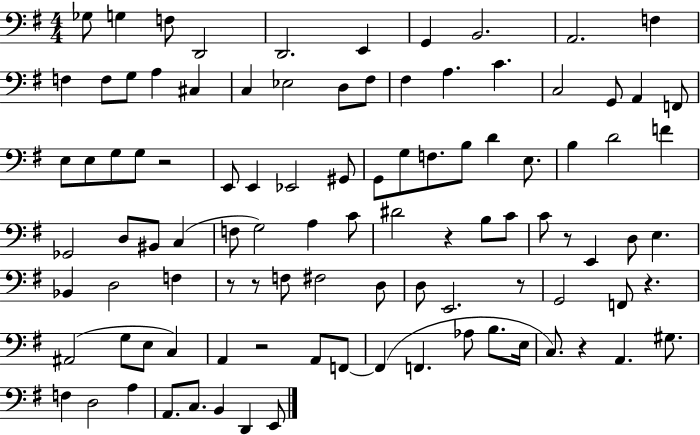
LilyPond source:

{
  \clef bass
  \numericTimeSignature
  \time 4/4
  \key g \major
  ges8 g4 f8 d,2 | d,2. e,4 | g,4 b,2. | a,2. f4 | \break f4 f8 g8 a4 cis4 | c4 ees2 d8 fis8 | fis4 a4. c'4. | c2 g,8 a,4 f,8 | \break e8 e8 g8 g8 r2 | e,8 e,4 ees,2 gis,8 | g,8 g8 f8. b8 d'4 e8. | b4 d'2 f'4 | \break ges,2 d8 bis,8 c4( | f8 g2) a4 c'8 | dis'2 r4 b8 c'8 | c'8 r8 e,4 d8 e4. | \break bes,4 d2 f4 | r8 r8 f8 fis2 d8 | d8 e,2. r8 | g,2 f,8 r4. | \break ais,2( g8 e8 c4) | a,4 r2 a,8 f,8~ | f,4( f,4. aes8 b8. e16 | c8.) r4 a,4. gis8. | \break f4 d2 a4 | a,8. c8. b,4 d,4 e,8 | \bar "|."
}